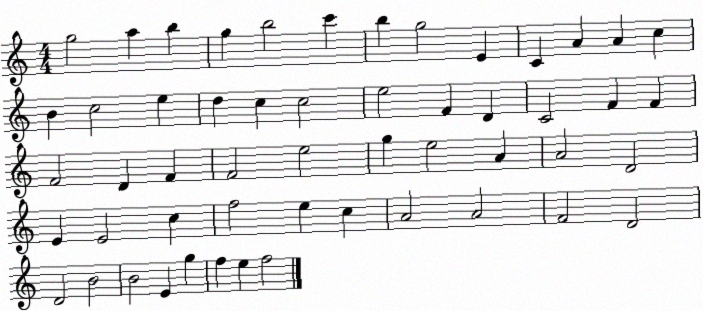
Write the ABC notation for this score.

X:1
T:
M:4/4
L:1/8
K:C
g4 a2 b2 | g2 b4 c'2 | b2 g4 E2 | C2 A2 A2 c2 |
B2 c4 e2 | d2 c2 c4 | e4 F2 D2 | C4 F2 F2 |
F4 D2 F2 | F4 e4 | g2 e4 A2 | A4 D4 |
E2 E4 c2 | f4 e2 c2 | A4 A4 | F4 D4 |
D4 B4 | B4 E2 g2 | f2 e2 f4 |]